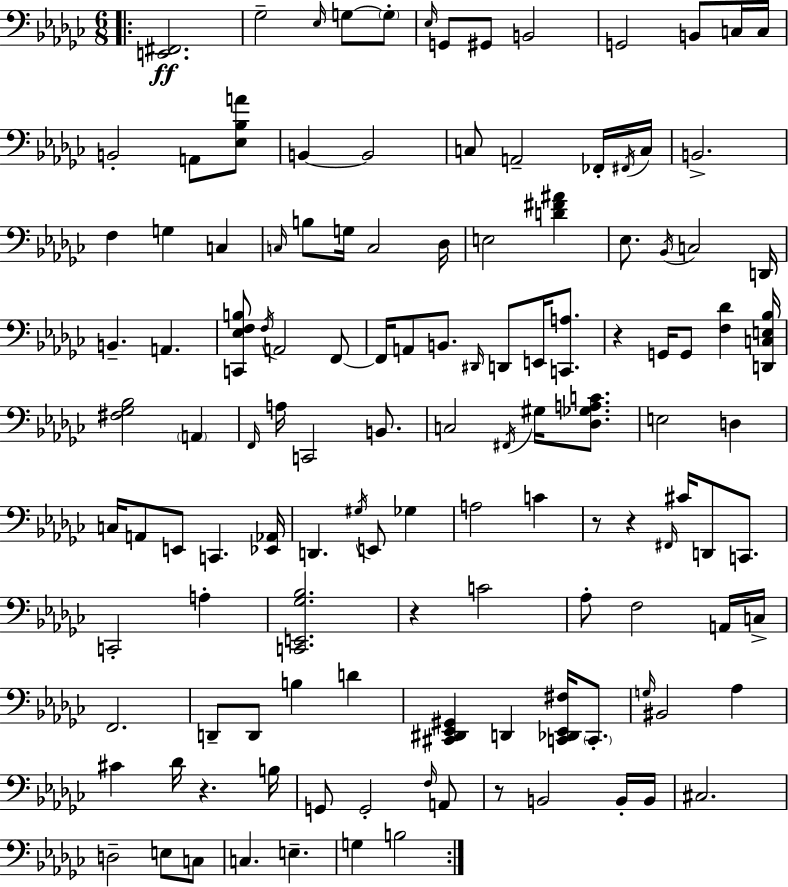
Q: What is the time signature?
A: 6/8